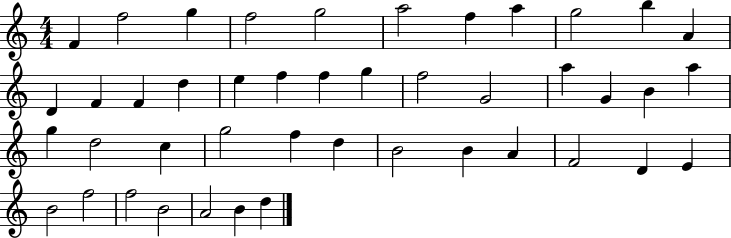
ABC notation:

X:1
T:
M:4/4
L:1/8
K:C
F2 f4 g2 | f4 g4 | a4 f2 a2 | g4 b2 A2 |
D2 F2 F2 d2 | e2 f2 f2 g2 | f4 G4 | a2 G2 B2 a2 |
g2 d4 c2 | g4 f2 d2 | B4 B2 A2 | F4 D2 E2 |
B4 f4 | f4 B4 | A4 B2 d2 |]